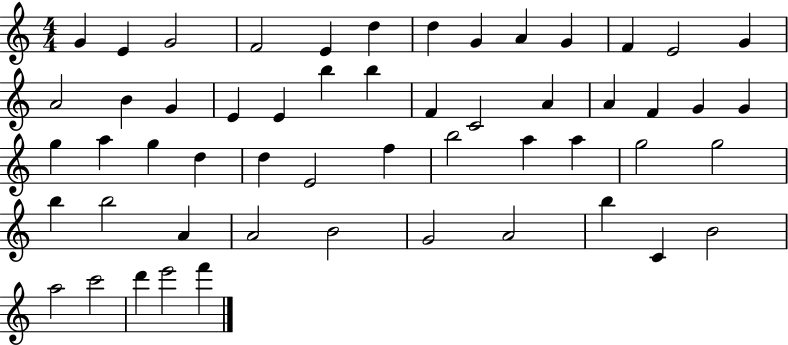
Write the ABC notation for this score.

X:1
T:
M:4/4
L:1/8
K:C
G2 E2 G4 | F4 E2 d2 | d2 G2 A2 G2 | F2 E4 G2 |
A4 B2 G2 | E2 E2 b2 b2 | F2 C4 A2 | A2 F2 G2 G2 |
g2 a2 g2 d2 | d2 E4 f2 | b4 a2 a2 | g4 g4 |
b2 b4 A2 | A4 B4 | G4 A4 | b2 C2 B4 |
a4 c'4 | d'2 e'4 f'2 |]